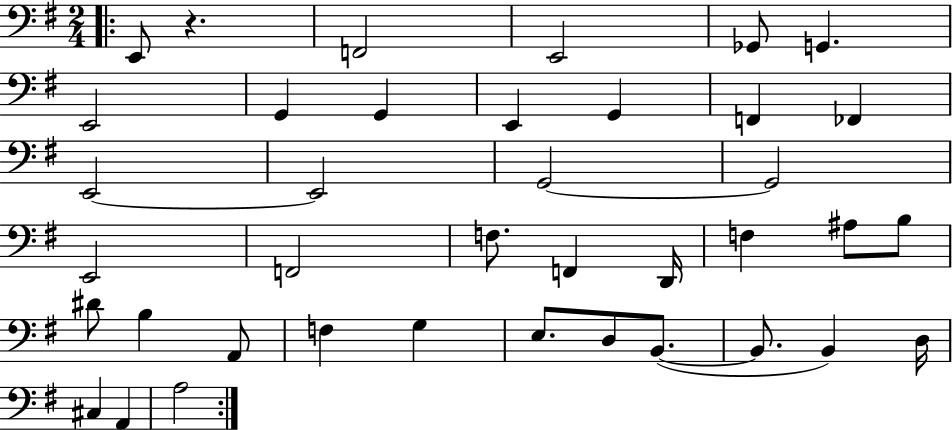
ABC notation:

X:1
T:
M:2/4
L:1/8
K:G clef=bass
|: E,, z3 | =F,,4 | E,,4 | _G,, =G,,3 |
E,,4 | G,,2 G,,2 | E,,2 G,,2 | =F,,2 _F,,2 |
E,,4- | E,,4 | G,,4- | G,,4 |
E,,4 | =F,,4 | =F,3/2 =F,,2 D,,/2 | =F,2 ^A, B, |
^D B,2 A,, | =F,2 G,2 | E,3/2 D, (B,,3/2- | B,,3/2 B,,2) D,/2 |
^C,2 A,,2 | A,4 :|